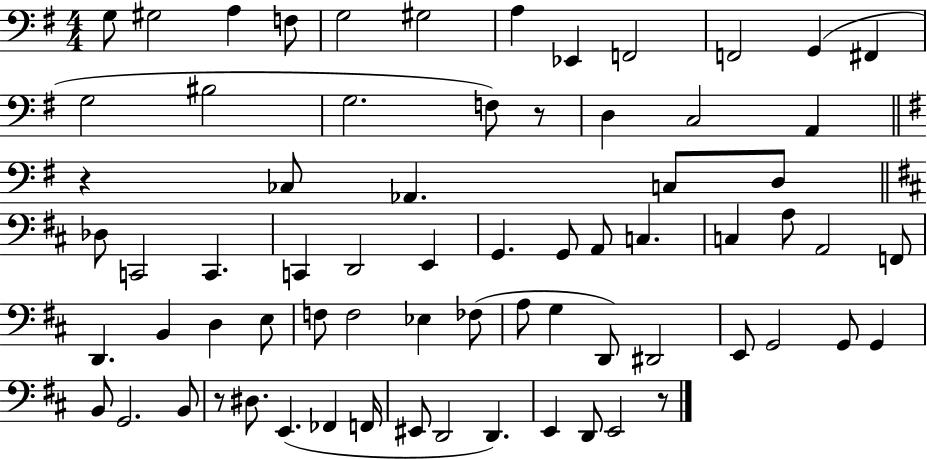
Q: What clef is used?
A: bass